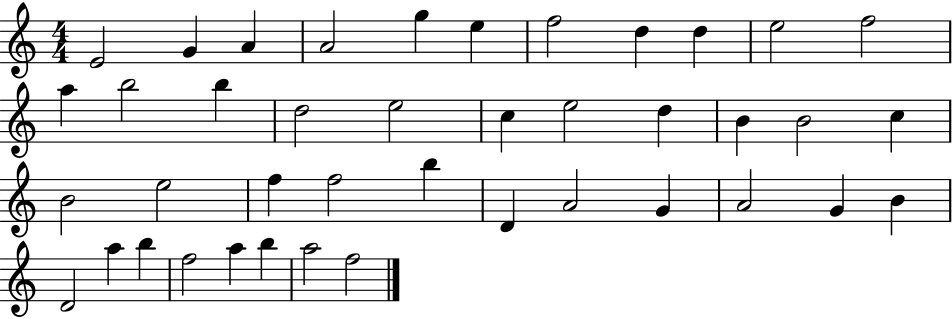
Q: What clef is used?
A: treble